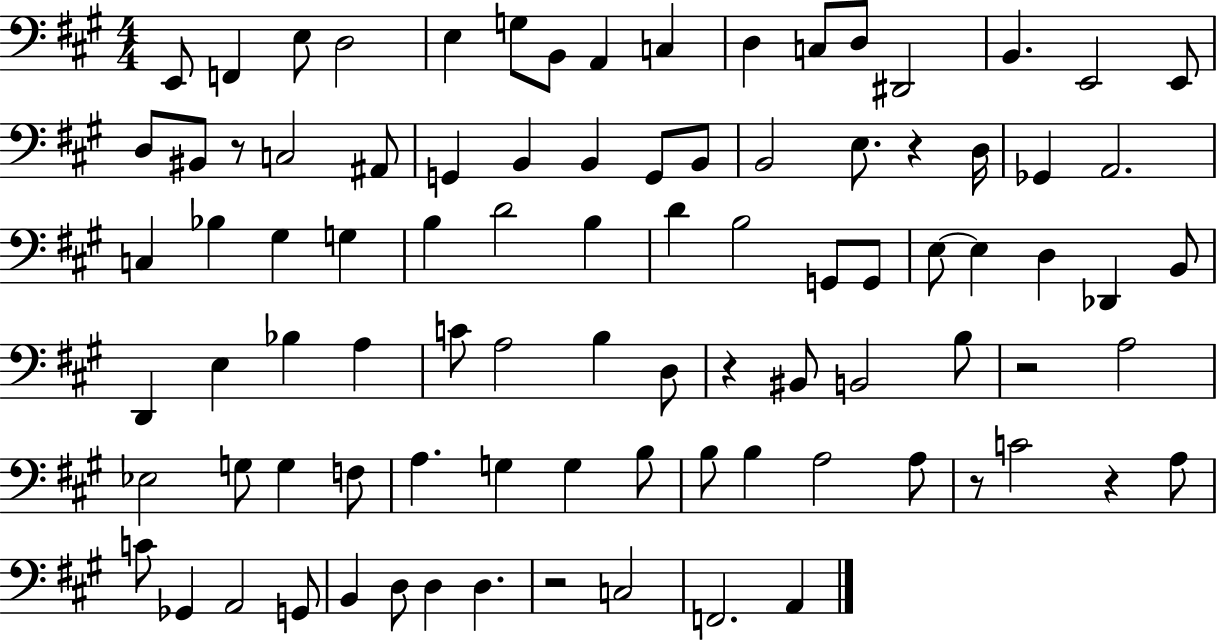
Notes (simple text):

E2/e F2/q E3/e D3/h E3/q G3/e B2/e A2/q C3/q D3/q C3/e D3/e D#2/h B2/q. E2/h E2/e D3/e B#2/e R/e C3/h A#2/e G2/q B2/q B2/q G2/e B2/e B2/h E3/e. R/q D3/s Gb2/q A2/h. C3/q Bb3/q G#3/q G3/q B3/q D4/h B3/q D4/q B3/h G2/e G2/e E3/e E3/q D3/q Db2/q B2/e D2/q E3/q Bb3/q A3/q C4/e A3/h B3/q D3/e R/q B#2/e B2/h B3/e R/h A3/h Eb3/h G3/e G3/q F3/e A3/q. G3/q G3/q B3/e B3/e B3/q A3/h A3/e R/e C4/h R/q A3/e C4/e Gb2/q A2/h G2/e B2/q D3/e D3/q D3/q. R/h C3/h F2/h. A2/q